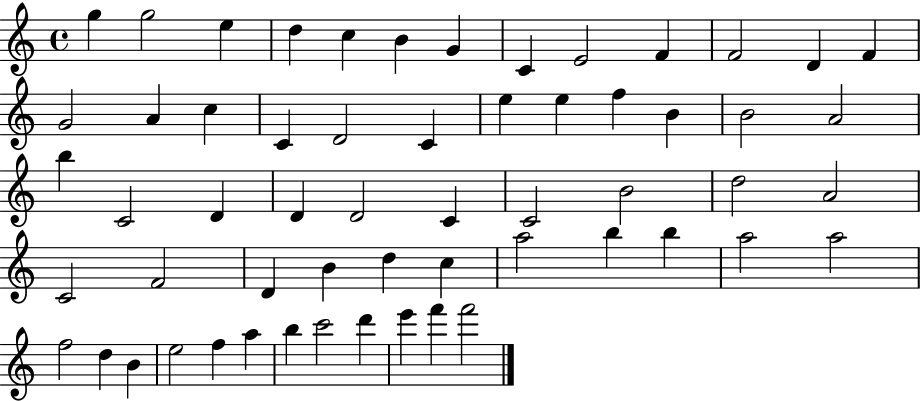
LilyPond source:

{
  \clef treble
  \time 4/4
  \defaultTimeSignature
  \key c \major
  g''4 g''2 e''4 | d''4 c''4 b'4 g'4 | c'4 e'2 f'4 | f'2 d'4 f'4 | \break g'2 a'4 c''4 | c'4 d'2 c'4 | e''4 e''4 f''4 b'4 | b'2 a'2 | \break b''4 c'2 d'4 | d'4 d'2 c'4 | c'2 b'2 | d''2 a'2 | \break c'2 f'2 | d'4 b'4 d''4 c''4 | a''2 b''4 b''4 | a''2 a''2 | \break f''2 d''4 b'4 | e''2 f''4 a''4 | b''4 c'''2 d'''4 | e'''4 f'''4 f'''2 | \break \bar "|."
}